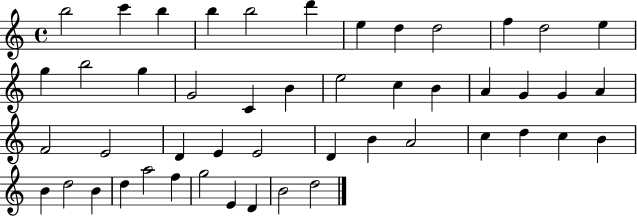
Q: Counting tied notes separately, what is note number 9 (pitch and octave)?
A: D5